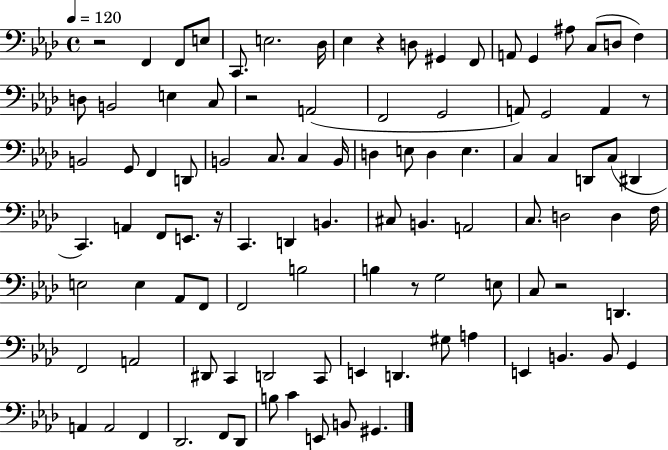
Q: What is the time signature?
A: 4/4